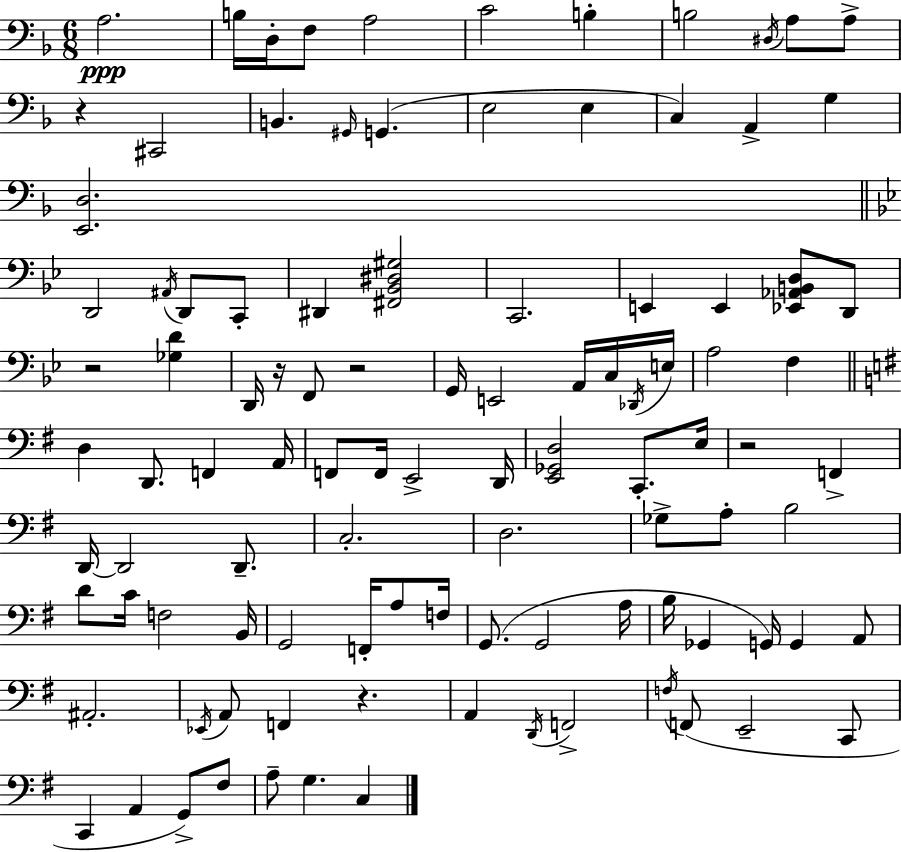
A3/h. B3/s D3/s F3/e A3/h C4/h B3/q B3/h {D#3/s} A3/e A3/e R/q C#2/h B2/q. {G#2/s} G2/q. E3/h E3/q C3/q A2/q G3/q [E2,D3]/h. D2/h {A#2/s} D2/e C2/e D#2/q [F#2,Bb2,D#3,G#3]/h C2/h. E2/q E2/q [Eb2,Ab2,B2,D3]/e D2/e R/h [Gb3,D4]/q D2/s R/s F2/e R/h G2/s E2/h A2/s C3/s {Db2/s} E3/s A3/h F3/q D3/q D2/e. F2/q A2/s F2/e F2/s E2/h D2/s [E2,Gb2,D3]/h C2/e. E3/s R/h F2/q D2/s D2/h D2/e. C3/h. D3/h. Gb3/e A3/e B3/h D4/e C4/s F3/h B2/s G2/h F2/s A3/e F3/s G2/e. G2/h A3/s B3/s Gb2/q G2/s G2/q A2/e A#2/h. {Eb2/s} A2/e F2/q R/q. A2/q {D2/s} F2/h {F3/s} F2/e E2/h C2/e C2/q A2/q G2/e F#3/e A3/e G3/q. C3/q